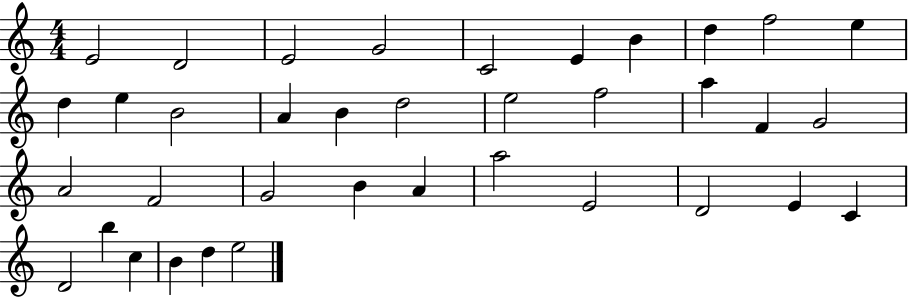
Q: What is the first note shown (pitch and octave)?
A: E4